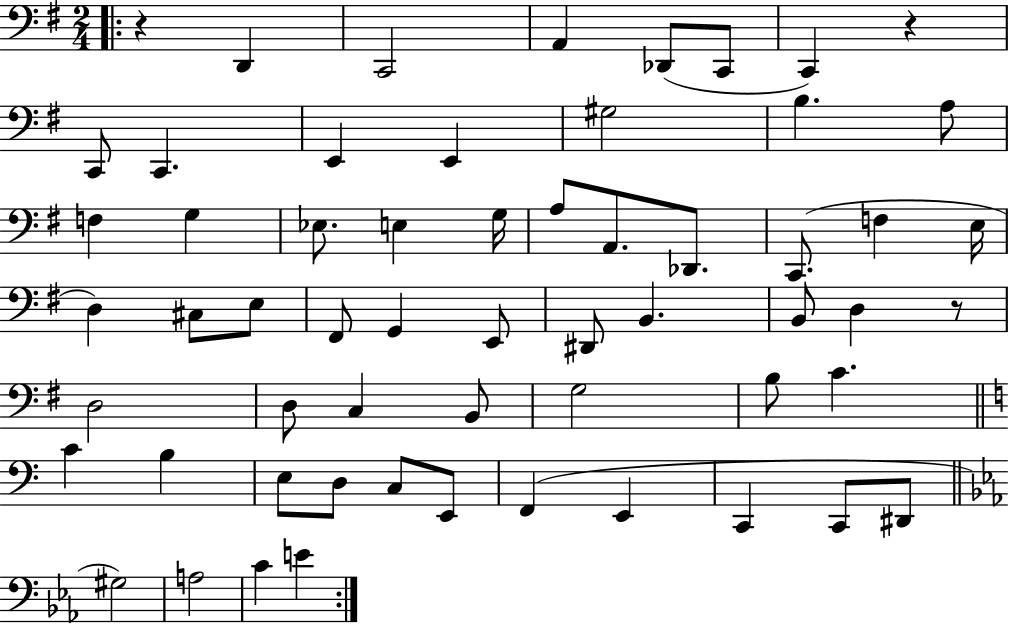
R/q D2/q C2/h A2/q Db2/e C2/e C2/q R/q C2/e C2/q. E2/q E2/q G#3/h B3/q. A3/e F3/q G3/q Eb3/e. E3/q G3/s A3/e A2/e. Db2/e. C2/e. F3/q E3/s D3/q C#3/e E3/e F#2/e G2/q E2/e D#2/e B2/q. B2/e D3/q R/e D3/h D3/e C3/q B2/e G3/h B3/e C4/q. C4/q B3/q E3/e D3/e C3/e E2/e F2/q E2/q C2/q C2/e D#2/e G#3/h A3/h C4/q E4/q